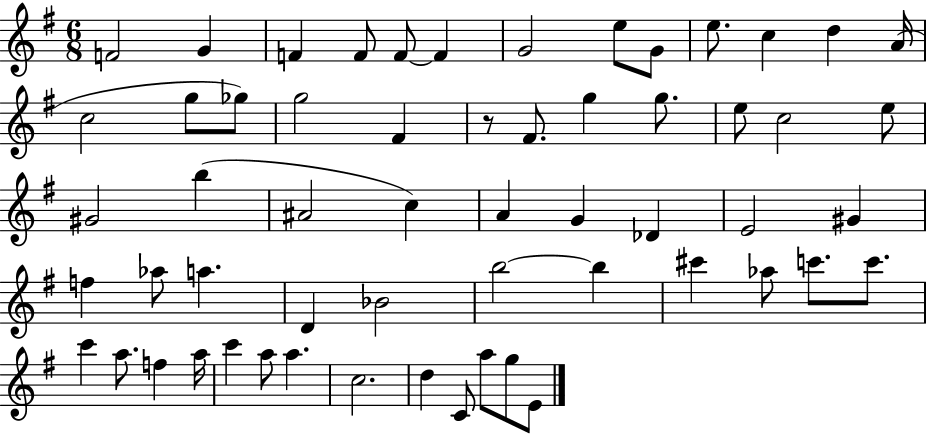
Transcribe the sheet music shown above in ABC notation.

X:1
T:
M:6/8
L:1/8
K:G
=F4 G2 | =F2 =F =F- =F2 | G4 e G | e3/2 c2 d2 (A/2 |
c4 g _g) | g4 F2 | z F3/2 g2 g3/2 | e c4 e |
^G4 (b2 | ^A4 c2) | A2 G2 _D2 | E4 ^G2 |
=f2 _a =a3 | D2 _B4 | b4- b2 | ^c'2 _a =c'3/2 =c'3/2 |
c'2 a3/2 =f2 a/2 | c'2 a a3 | c6 | d2 C a g E |]